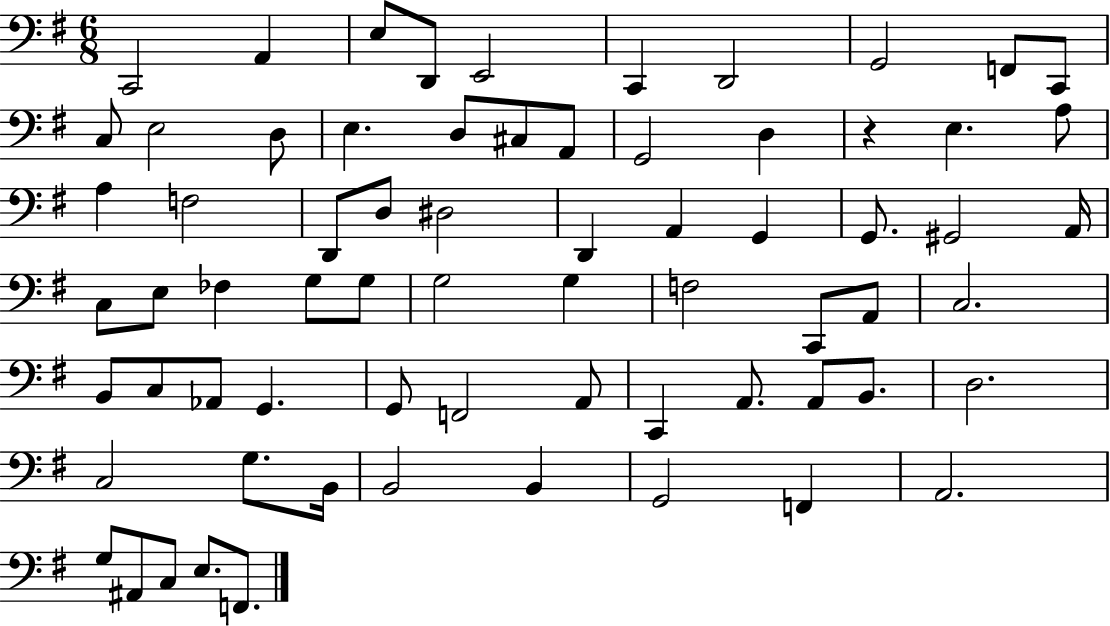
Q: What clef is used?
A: bass